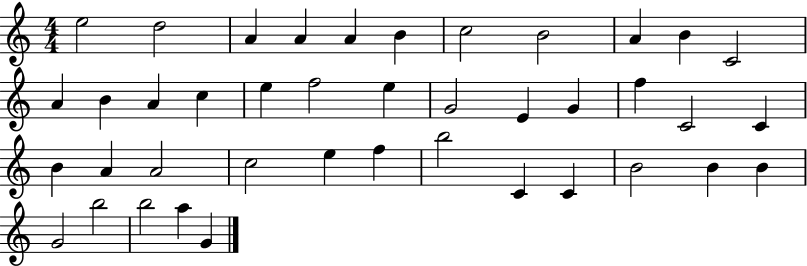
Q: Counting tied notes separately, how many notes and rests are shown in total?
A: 41